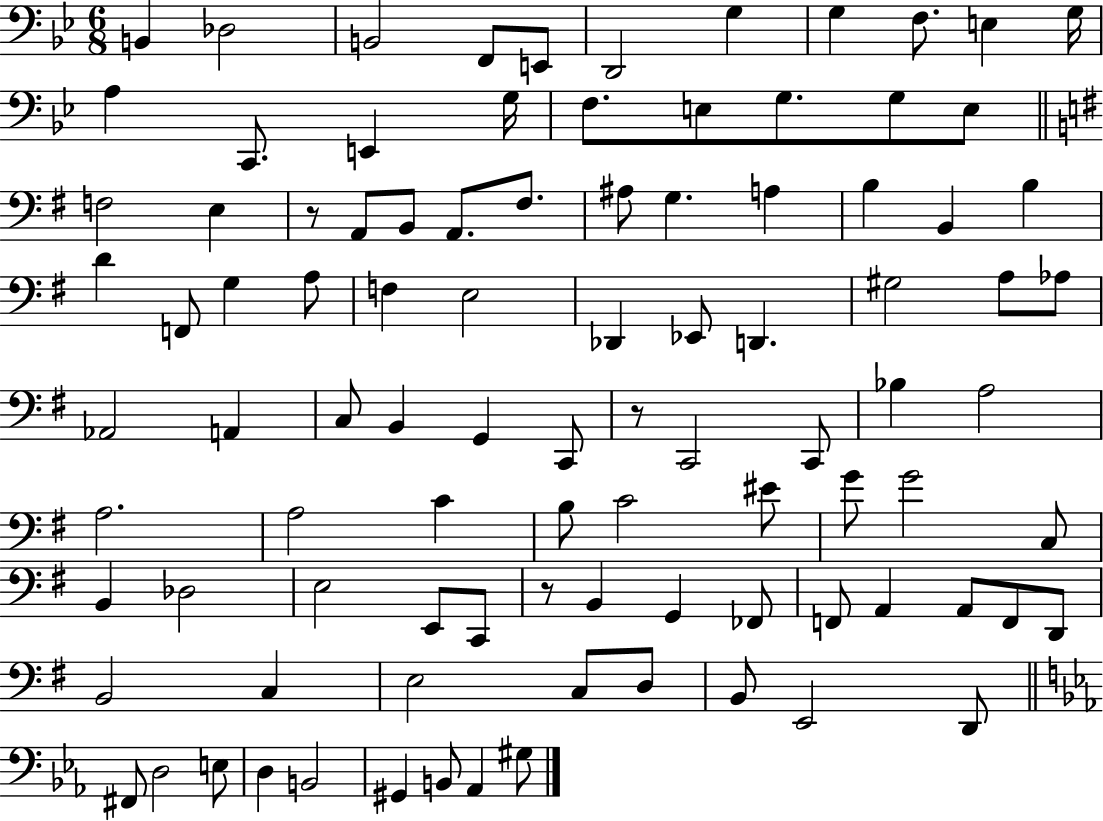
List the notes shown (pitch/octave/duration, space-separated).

B2/q Db3/h B2/h F2/e E2/e D2/h G3/q G3/q F3/e. E3/q G3/s A3/q C2/e. E2/q G3/s F3/e. E3/e G3/e. G3/e E3/e F3/h E3/q R/e A2/e B2/e A2/e. F#3/e. A#3/e G3/q. A3/q B3/q B2/q B3/q D4/q F2/e G3/q A3/e F3/q E3/h Db2/q Eb2/e D2/q. G#3/h A3/e Ab3/e Ab2/h A2/q C3/e B2/q G2/q C2/e R/e C2/h C2/e Bb3/q A3/h A3/h. A3/h C4/q B3/e C4/h E#4/e G4/e G4/h C3/e B2/q Db3/h E3/h E2/e C2/e R/e B2/q G2/q Fb2/e F2/e A2/q A2/e F2/e D2/e B2/h C3/q E3/h C3/e D3/e B2/e E2/h D2/e F#2/e D3/h E3/e D3/q B2/h G#2/q B2/e Ab2/q G#3/e